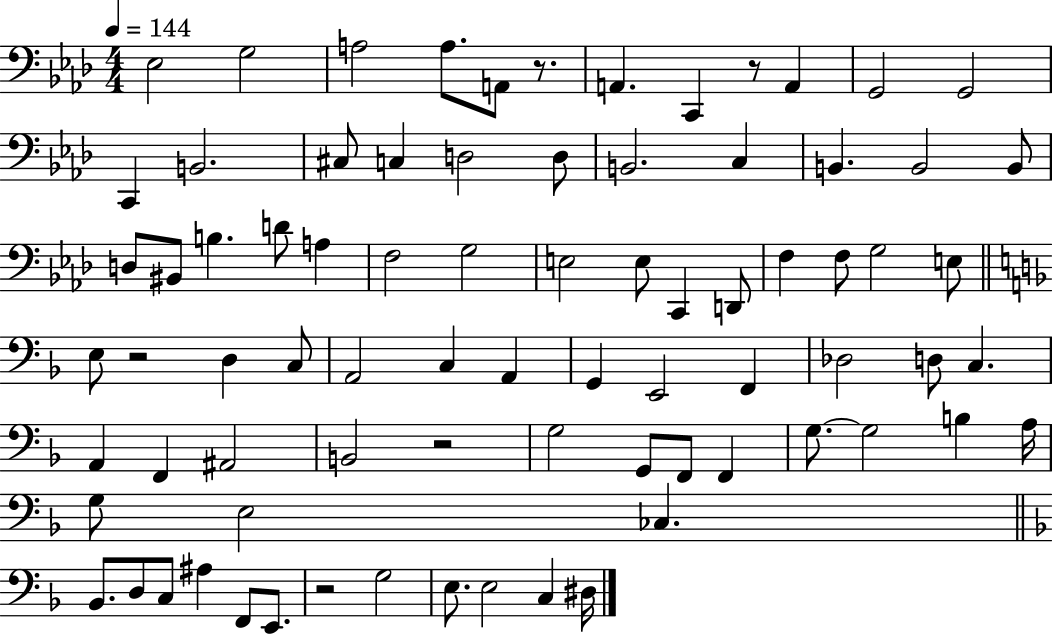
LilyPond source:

{
  \clef bass
  \numericTimeSignature
  \time 4/4
  \key aes \major
  \tempo 4 = 144
  ees2 g2 | a2 a8. a,8 r8. | a,4. c,4 r8 a,4 | g,2 g,2 | \break c,4 b,2. | cis8 c4 d2 d8 | b,2. c4 | b,4. b,2 b,8 | \break d8 bis,8 b4. d'8 a4 | f2 g2 | e2 e8 c,4 d,8 | f4 f8 g2 e8 | \break \bar "||" \break \key f \major e8 r2 d4 c8 | a,2 c4 a,4 | g,4 e,2 f,4 | des2 d8 c4. | \break a,4 f,4 ais,2 | b,2 r2 | g2 g,8 f,8 f,4 | g8.~ g2 b4 a16 | \break g8 e2 ces4. | \bar "||" \break \key d \minor bes,8. d8 c8 ais4 f,8 e,8. | r2 g2 | e8. e2 c4 dis16 | \bar "|."
}